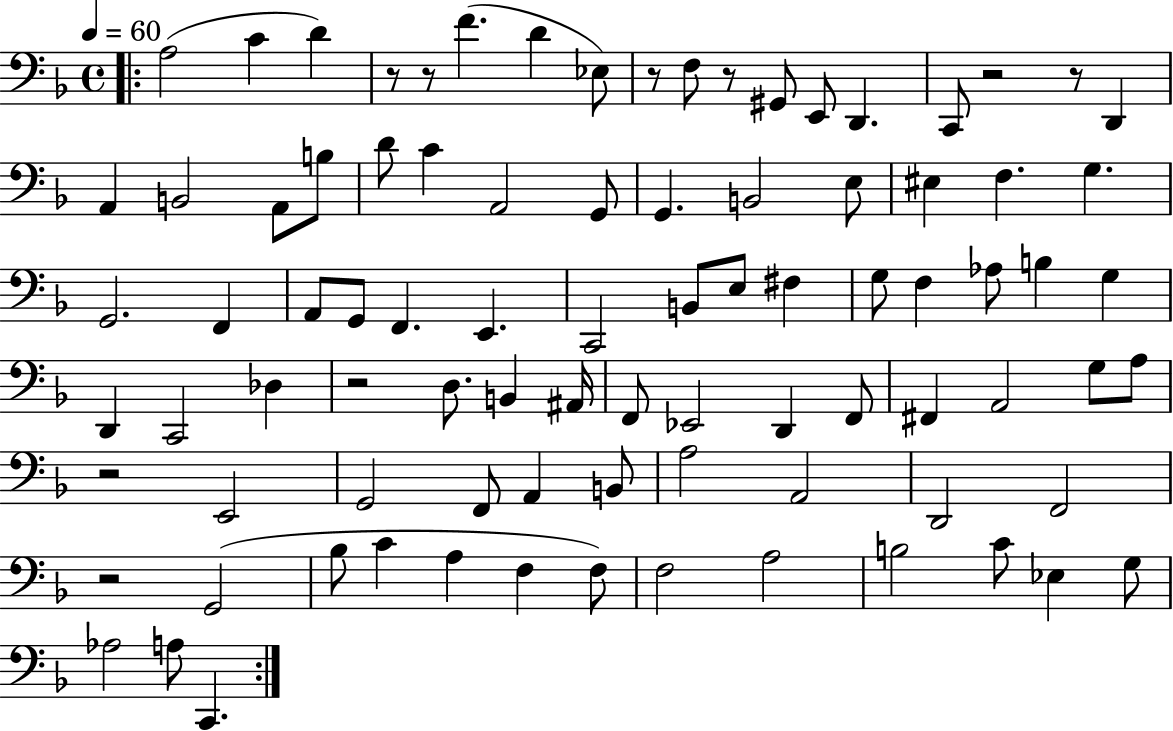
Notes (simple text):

A3/h C4/q D4/q R/e R/e F4/q. D4/q Eb3/e R/e F3/e R/e G#2/e E2/e D2/q. C2/e R/h R/e D2/q A2/q B2/h A2/e B3/e D4/e C4/q A2/h G2/e G2/q. B2/h E3/e E#3/q F3/q. G3/q. G2/h. F2/q A2/e G2/e F2/q. E2/q. C2/h B2/e E3/e F#3/q G3/e F3/q Ab3/e B3/q G3/q D2/q C2/h Db3/q R/h D3/e. B2/q A#2/s F2/e Eb2/h D2/q F2/e F#2/q A2/h G3/e A3/e R/h E2/h G2/h F2/e A2/q B2/e A3/h A2/h D2/h F2/h R/h G2/h Bb3/e C4/q A3/q F3/q F3/e F3/h A3/h B3/h C4/e Eb3/q G3/e Ab3/h A3/e C2/q.